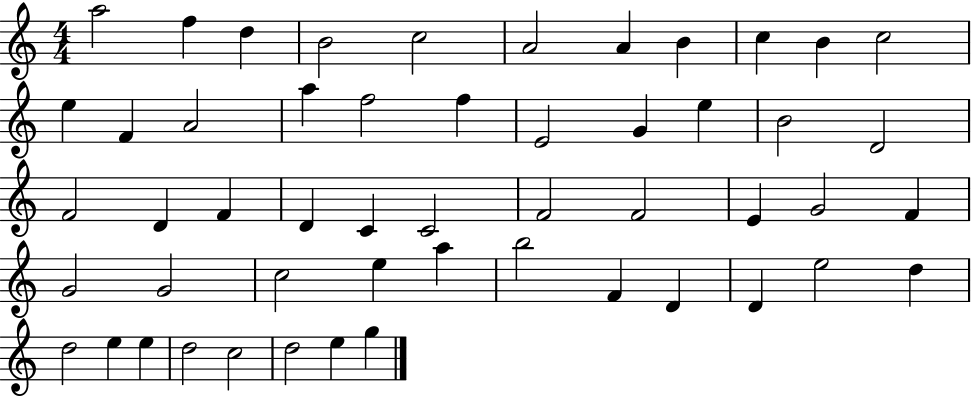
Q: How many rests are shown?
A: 0